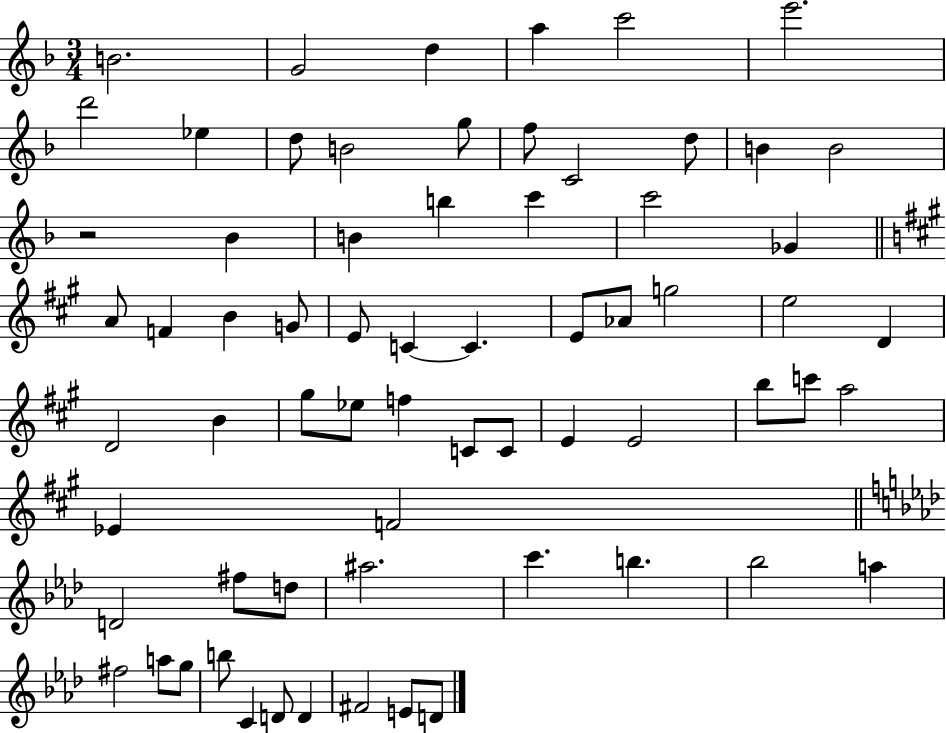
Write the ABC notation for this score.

X:1
T:
M:3/4
L:1/8
K:F
=B6 | G4 d2 | a2 c'4 | e'6 |
d'4 _e2 | d =B4 g | f C4 d | =B2 =B4 |
z4 B2 | =B2 =b2 c'2 | c'4 _G2 ||
K:A
A =F2 B2 =G | E =C2- =C3 | E _A =g4 | e4 D2 |
D4 B2 | g _e =f2 =C =C | E2 E4 | b =c' a4 |
_E2 =F4 ||
K:Ab
=D4 ^f =d | ^a6 | c'3 =b3 | b4 =a2 |
^f4 =a g | =b C2 =D =D2 | ^F4 =E =D |]